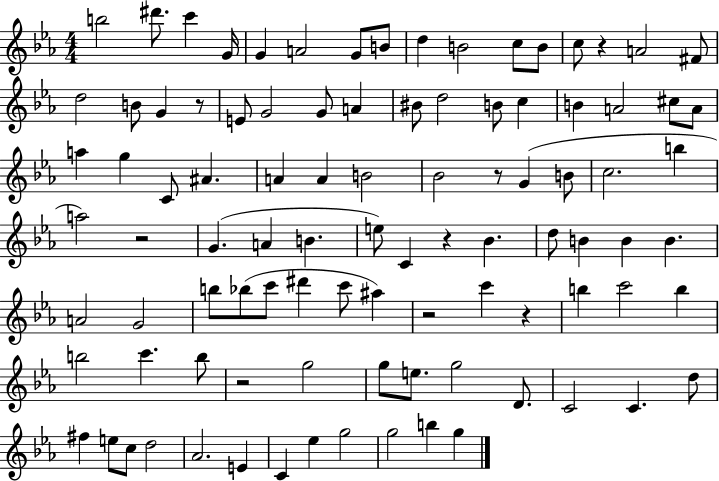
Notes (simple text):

B5/h D#6/e. C6/q G4/s G4/q A4/h G4/e B4/e D5/q B4/h C5/e B4/e C5/e R/q A4/h F#4/e D5/h B4/e G4/q R/e E4/e G4/h G4/e A4/q B#4/e D5/h B4/e C5/q B4/q A4/h C#5/e A4/e A5/q G5/q C4/e A#4/q. A4/q A4/q B4/h Bb4/h R/e G4/q B4/e C5/h. B5/q A5/h R/h G4/q. A4/q B4/q. E5/e C4/q R/q Bb4/q. D5/e B4/q B4/q B4/q. A4/h G4/h B5/e Bb5/e C6/e D#6/q C6/e A#5/q R/h C6/q R/q B5/q C6/h B5/q B5/h C6/q. B5/e R/h G5/h G5/e E5/e. G5/h D4/e. C4/h C4/q. D5/e F#5/q E5/e C5/e D5/h Ab4/h. E4/q C4/q Eb5/q G5/h G5/h B5/q G5/q